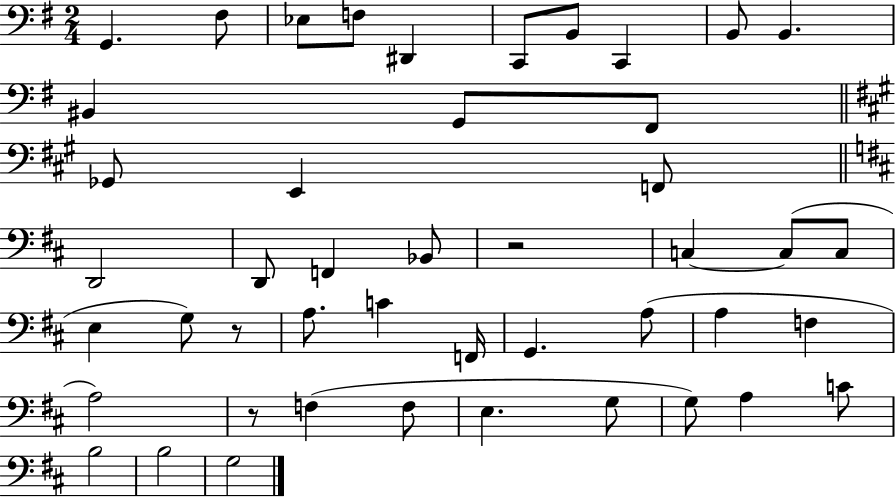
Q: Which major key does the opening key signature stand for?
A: G major